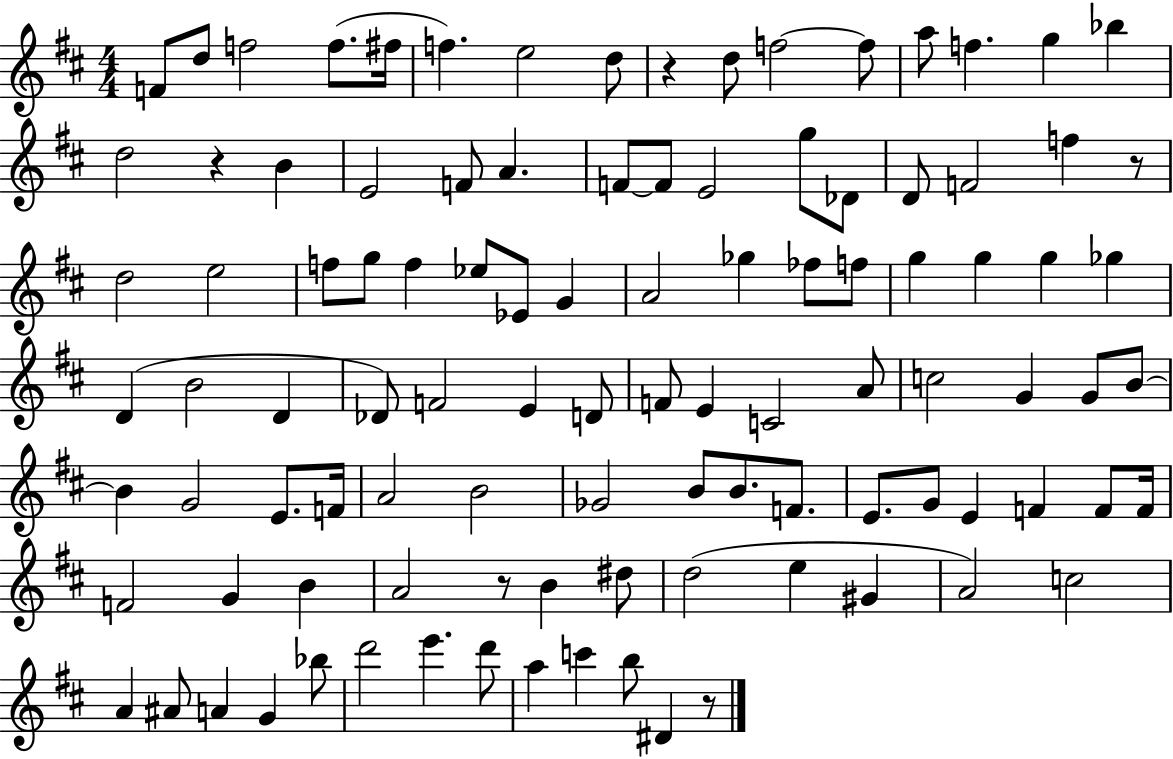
{
  \clef treble
  \numericTimeSignature
  \time 4/4
  \key d \major
  f'8 d''8 f''2 f''8.( fis''16 | f''4.) e''2 d''8 | r4 d''8 f''2~ f''8 | a''8 f''4. g''4 bes''4 | \break d''2 r4 b'4 | e'2 f'8 a'4. | f'8~ f'8 e'2 g''8 des'8 | d'8 f'2 f''4 r8 | \break d''2 e''2 | f''8 g''8 f''4 ees''8 ees'8 g'4 | a'2 ges''4 fes''8 f''8 | g''4 g''4 g''4 ges''4 | \break d'4( b'2 d'4 | des'8) f'2 e'4 d'8 | f'8 e'4 c'2 a'8 | c''2 g'4 g'8 b'8~ | \break b'4 g'2 e'8. f'16 | a'2 b'2 | ges'2 b'8 b'8. f'8. | e'8. g'8 e'4 f'4 f'8 f'16 | \break f'2 g'4 b'4 | a'2 r8 b'4 dis''8 | d''2( e''4 gis'4 | a'2) c''2 | \break a'4 ais'8 a'4 g'4 bes''8 | d'''2 e'''4. d'''8 | a''4 c'''4 b''8 dis'4 r8 | \bar "|."
}